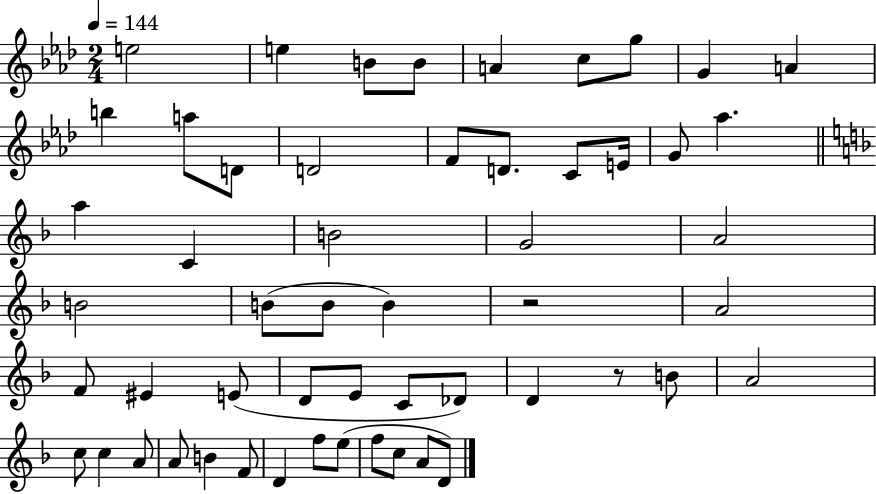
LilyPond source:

{
  \clef treble
  \numericTimeSignature
  \time 2/4
  \key aes \major
  \tempo 4 = 144
  e''2 | e''4 b'8 b'8 | a'4 c''8 g''8 | g'4 a'4 | \break b''4 a''8 d'8 | d'2 | f'8 d'8. c'8 e'16 | g'8 aes''4. | \break \bar "||" \break \key d \minor a''4 c'4 | b'2 | g'2 | a'2 | \break b'2 | b'8( b'8 b'4) | r2 | a'2 | \break f'8 eis'4 e'8( | d'8 e'8 c'8 des'8) | d'4 r8 b'8 | a'2 | \break c''8 c''4 a'8 | a'8 b'4 f'8 | d'4 f''8 e''8( | f''8 c''8 a'8 d'8) | \break \bar "|."
}